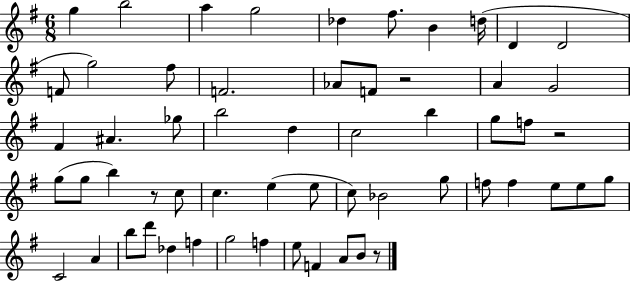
X:1
T:
M:6/8
L:1/8
K:G
g2 b4 | a2 g4 | _d2 f3/2 B2 (=d/2 | D2 D4 |
=F g4) ^f | =F6 | _A =F z4 | A2 G4 |
F2 ^A3 _g | b4 d2 | c4 b2 | g =f z4 |
(g g b2) z c | c3 (e2 e | c) _B4 g | =f =f2 e e g |
C4 A2 | b d' _d2 =f2 | g4 =f2 | e =F2 A B z |]